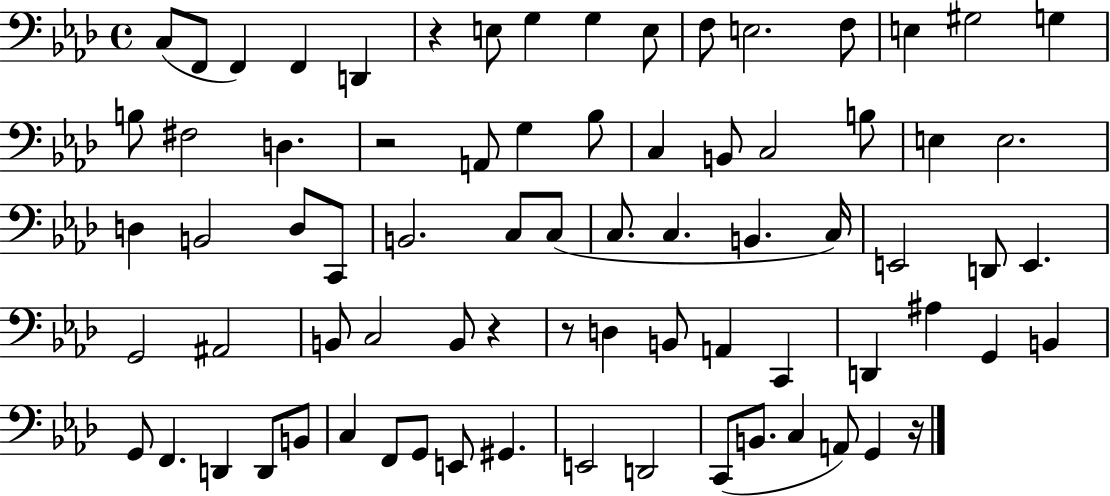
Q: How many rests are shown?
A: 5